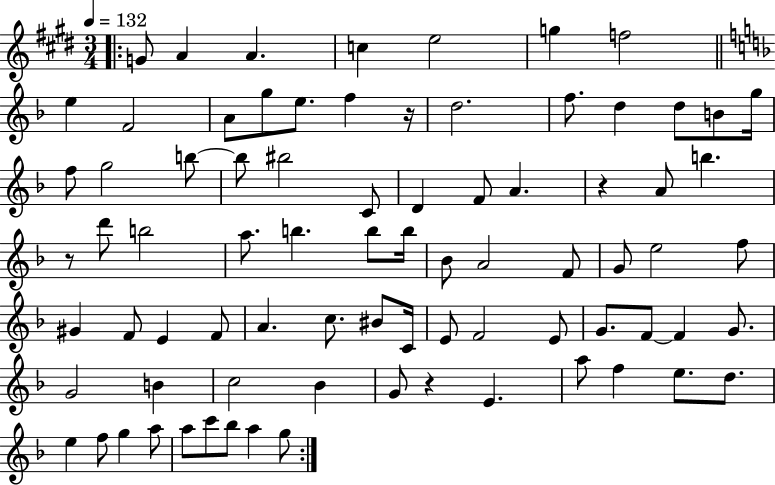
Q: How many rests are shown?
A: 4